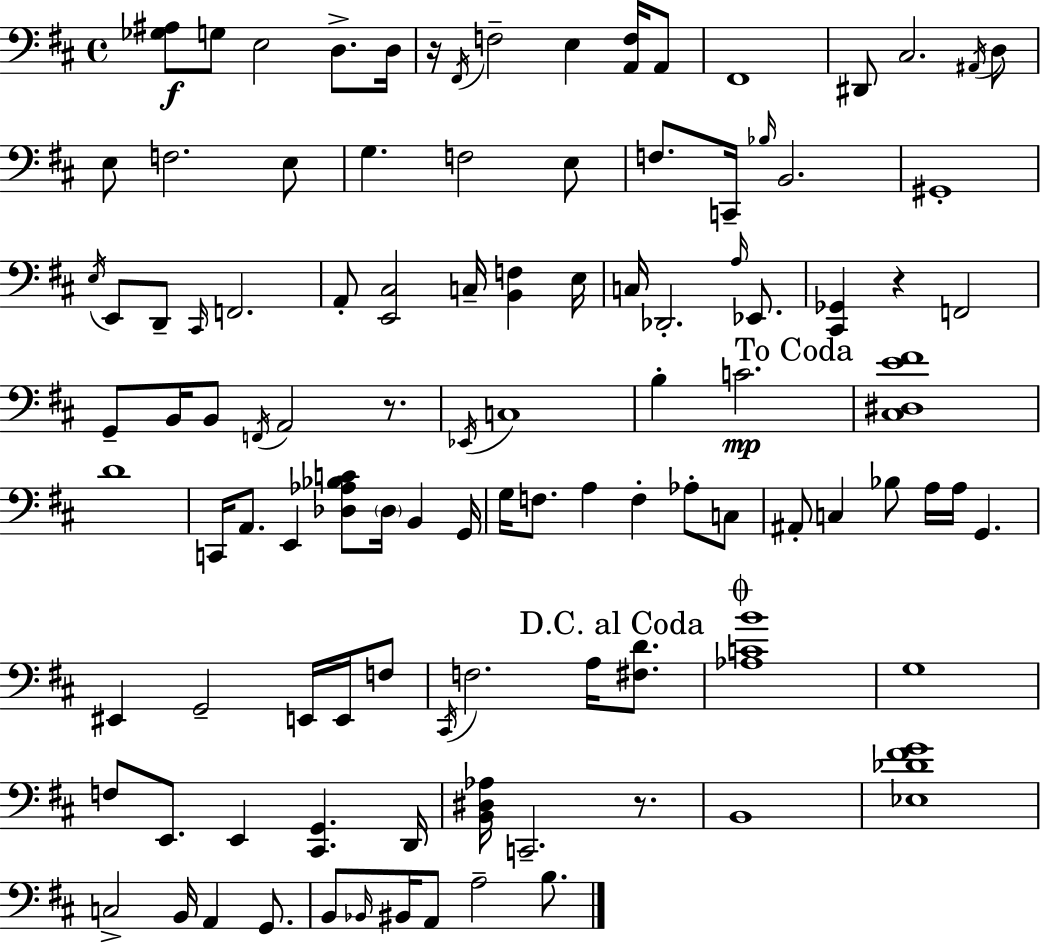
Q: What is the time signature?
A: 4/4